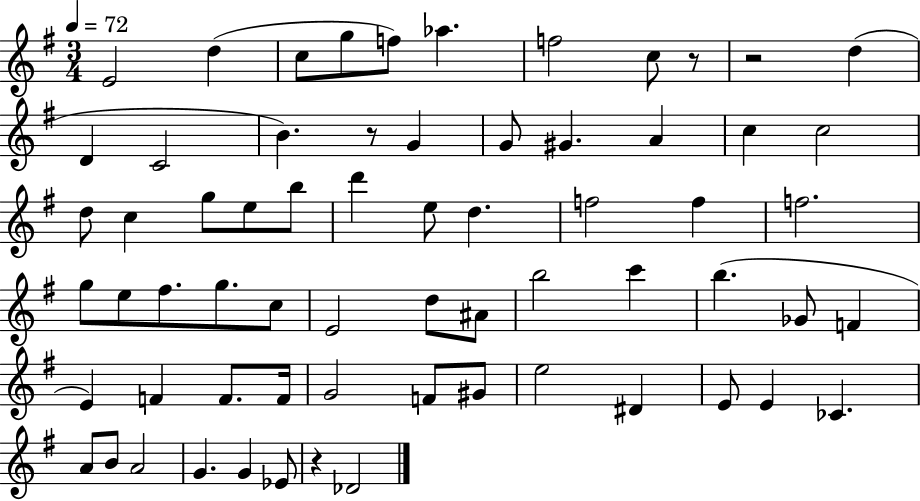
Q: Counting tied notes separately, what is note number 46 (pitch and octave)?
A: F4